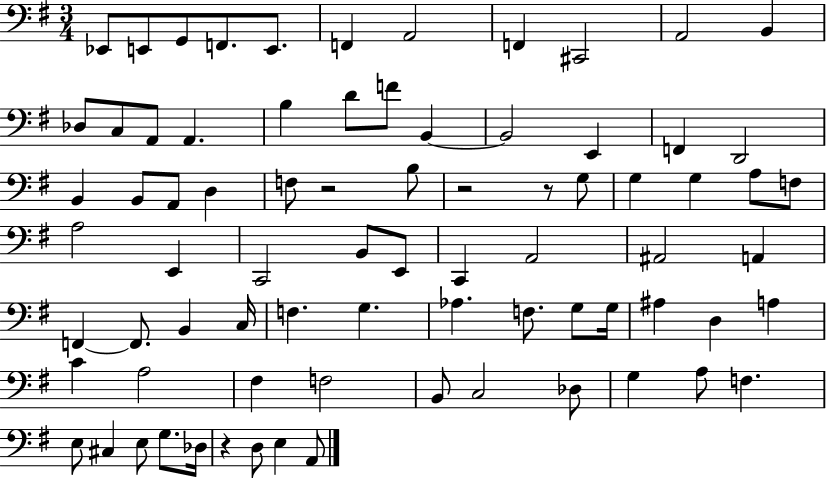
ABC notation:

X:1
T:
M:3/4
L:1/8
K:G clef=bass
_E,, =E,, G,, =F,,3/2 =E,,3/2 | =F,,2 A,,4 | =F,,2 ^C,,4 | A,,4 B,,2 |
_D, C, A,, A,,3 | B,2 D =F B,,2- | B,,4 E,,2 | =F,,2 D,,4 |
B,,2 B,, A,, D,2 | =F, z4 B, | z4 z G, | G,2 G,2 A, =F, |
A,4 E,,2 | C,,4 B,, E,, | C,,2 A,,4 | ^A,,4 =A,,2 |
=F,,2- =F,,3/2 B,,2 C,/2 | =F,3 G,3 | _A,3 =F,3/2 G, G,/2 | ^A,2 D,2 =A,2 |
C2 A,4 | F,2 =F,4 | B,, C,4 _D, | G,2 A, =F,3 |
E, ^C,2 E, G,3/2 _D,/2 | z2 D, E,2 A,, |]